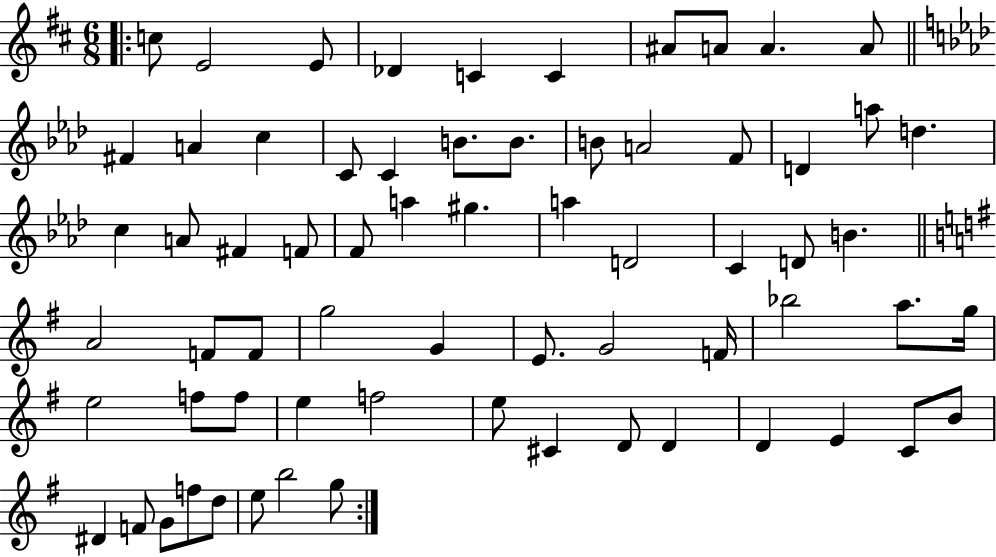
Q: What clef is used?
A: treble